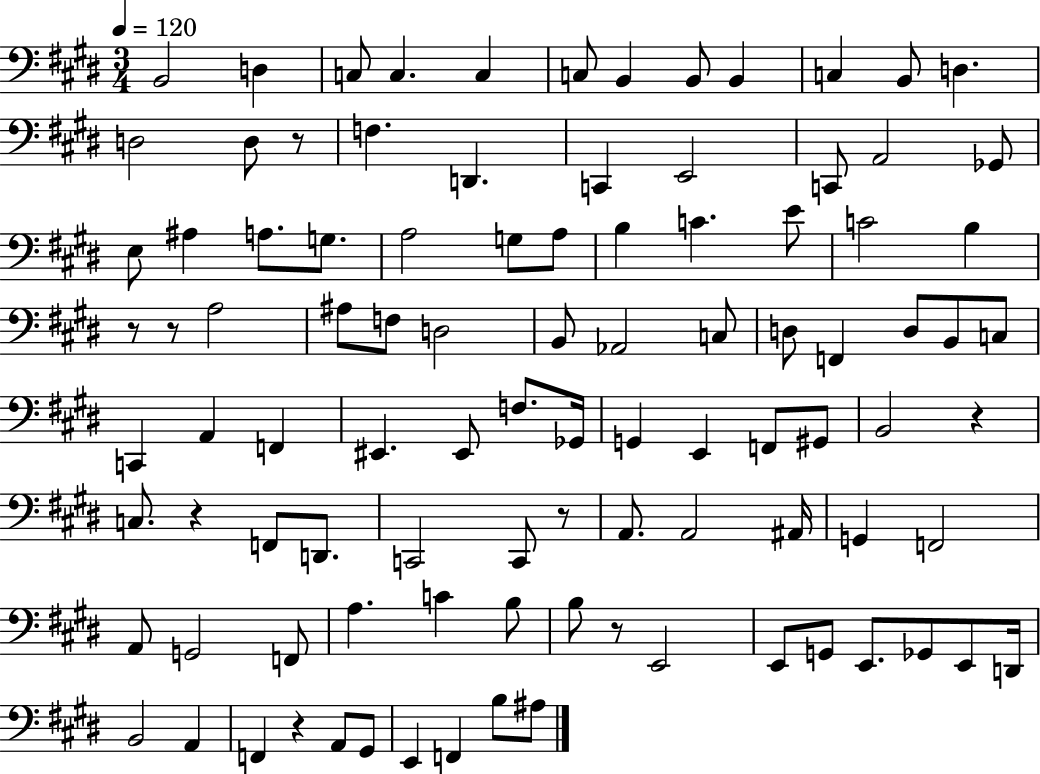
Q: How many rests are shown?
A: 8